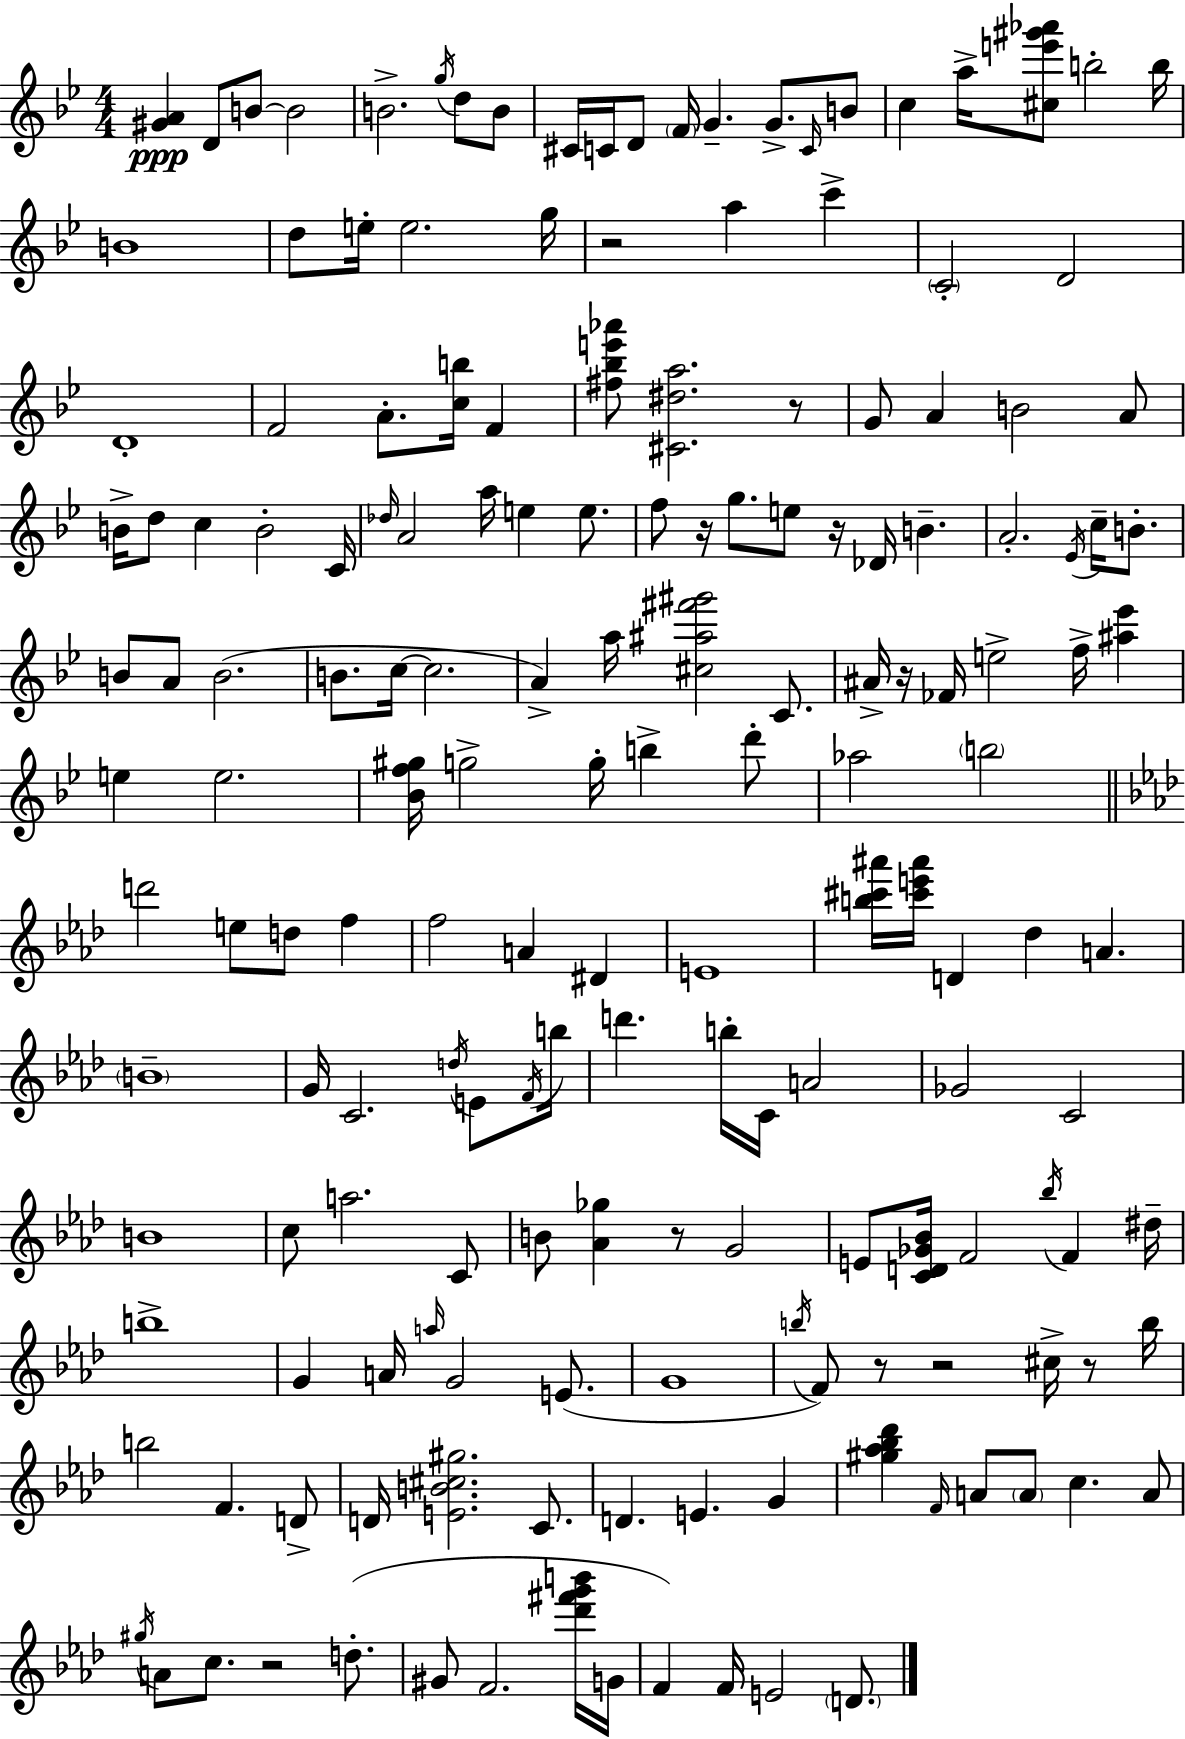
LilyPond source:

{
  \clef treble
  \numericTimeSignature
  \time 4/4
  \key g \minor
  <gis' a'>4\ppp d'8 b'8~ b'2 | b'2.-> \acciaccatura { g''16 } d''8 b'8 | cis'16 c'16 d'8 \parenthesize f'16 g'4.-- g'8.-> \grace { c'16 } b'8 | c''4 a''16-> <cis'' e''' gis''' aes'''>8 b''2-. b''16 | \break b'1 | d''8 e''16-. e''2. g''16 | r2 a''4 c'''4-> | \parenthesize c'2-. d'2 | \break d'1-. | f'2 a'8.-. <c'' b''>16 f'4 | <fis'' bes'' e''' aes'''>8 <cis' dis'' a''>2. r8 | g'8 a'4 b'2 a'8 | \break b'16-> d''8 c''4 b'2-. c'16 | \grace { des''16 } a'2 a''16 e''4 e''8. | f''8 r16 g''8. e''8 r16 des'16 b'4.-- | a'2.-. \acciaccatura { ees'16 } c''16-- b'8.-. | \break b'8 a'8 b'2.( | b'8. c''16~ c''2. | a'4->) a''16 <cis'' ais'' fis''' gis'''>2 c'8. | ais'16-> r16 fes'16 e''2-> f''16-> <ais'' ees'''>4 | \break e''4 e''2. | <bes' f'' gis''>16 g''2-> g''16-. b''4-> d'''8-. | aes''2 \parenthesize b''2 | \bar "||" \break \key aes \major d'''2 e''8 d''8 f''4 | f''2 a'4 dis'4 | e'1 | <b'' cis''' ais'''>16 <cis''' e''' ais'''>16 d'4 des''4 a'4. | \break \parenthesize b'1-- | g'16 c'2. \acciaccatura { d''16 } e'8 \acciaccatura { f'16 } b''16 | d'''4. b''16-. c'16 a'2 | ges'2 c'2 | \break b'1 | c''8 a''2. c'8 | b'8 <aes' ges''>4 r8 g'2 | e'8 <c' d' ges' bes'>16 f'2 \acciaccatura { bes''16 } f'4 dis''16-- | \break b''1-> | g'4 a'16 \grace { a''16 } g'2 e'8.( | g'1 | \acciaccatura { b''16 } f'8) r8 r2 cis''16-> r8 b''16 | \break b''2 f'4. d'8-> | d'16 <e' b' cis'' gis''>2. c'8. | d'4. e'4. g'4 | <gis'' aes'' bes'' des'''>4 \grace { f'16 } a'8 \parenthesize a'8 c''4. a'8 | \break \acciaccatura { gis''16 } a'8 c''8. r2 d''8.-.( | gis'8 f'2. <des''' fis''' g''' b'''>16 g'16 | f'4) f'16 e'2 \parenthesize d'8. | \bar "|."
}